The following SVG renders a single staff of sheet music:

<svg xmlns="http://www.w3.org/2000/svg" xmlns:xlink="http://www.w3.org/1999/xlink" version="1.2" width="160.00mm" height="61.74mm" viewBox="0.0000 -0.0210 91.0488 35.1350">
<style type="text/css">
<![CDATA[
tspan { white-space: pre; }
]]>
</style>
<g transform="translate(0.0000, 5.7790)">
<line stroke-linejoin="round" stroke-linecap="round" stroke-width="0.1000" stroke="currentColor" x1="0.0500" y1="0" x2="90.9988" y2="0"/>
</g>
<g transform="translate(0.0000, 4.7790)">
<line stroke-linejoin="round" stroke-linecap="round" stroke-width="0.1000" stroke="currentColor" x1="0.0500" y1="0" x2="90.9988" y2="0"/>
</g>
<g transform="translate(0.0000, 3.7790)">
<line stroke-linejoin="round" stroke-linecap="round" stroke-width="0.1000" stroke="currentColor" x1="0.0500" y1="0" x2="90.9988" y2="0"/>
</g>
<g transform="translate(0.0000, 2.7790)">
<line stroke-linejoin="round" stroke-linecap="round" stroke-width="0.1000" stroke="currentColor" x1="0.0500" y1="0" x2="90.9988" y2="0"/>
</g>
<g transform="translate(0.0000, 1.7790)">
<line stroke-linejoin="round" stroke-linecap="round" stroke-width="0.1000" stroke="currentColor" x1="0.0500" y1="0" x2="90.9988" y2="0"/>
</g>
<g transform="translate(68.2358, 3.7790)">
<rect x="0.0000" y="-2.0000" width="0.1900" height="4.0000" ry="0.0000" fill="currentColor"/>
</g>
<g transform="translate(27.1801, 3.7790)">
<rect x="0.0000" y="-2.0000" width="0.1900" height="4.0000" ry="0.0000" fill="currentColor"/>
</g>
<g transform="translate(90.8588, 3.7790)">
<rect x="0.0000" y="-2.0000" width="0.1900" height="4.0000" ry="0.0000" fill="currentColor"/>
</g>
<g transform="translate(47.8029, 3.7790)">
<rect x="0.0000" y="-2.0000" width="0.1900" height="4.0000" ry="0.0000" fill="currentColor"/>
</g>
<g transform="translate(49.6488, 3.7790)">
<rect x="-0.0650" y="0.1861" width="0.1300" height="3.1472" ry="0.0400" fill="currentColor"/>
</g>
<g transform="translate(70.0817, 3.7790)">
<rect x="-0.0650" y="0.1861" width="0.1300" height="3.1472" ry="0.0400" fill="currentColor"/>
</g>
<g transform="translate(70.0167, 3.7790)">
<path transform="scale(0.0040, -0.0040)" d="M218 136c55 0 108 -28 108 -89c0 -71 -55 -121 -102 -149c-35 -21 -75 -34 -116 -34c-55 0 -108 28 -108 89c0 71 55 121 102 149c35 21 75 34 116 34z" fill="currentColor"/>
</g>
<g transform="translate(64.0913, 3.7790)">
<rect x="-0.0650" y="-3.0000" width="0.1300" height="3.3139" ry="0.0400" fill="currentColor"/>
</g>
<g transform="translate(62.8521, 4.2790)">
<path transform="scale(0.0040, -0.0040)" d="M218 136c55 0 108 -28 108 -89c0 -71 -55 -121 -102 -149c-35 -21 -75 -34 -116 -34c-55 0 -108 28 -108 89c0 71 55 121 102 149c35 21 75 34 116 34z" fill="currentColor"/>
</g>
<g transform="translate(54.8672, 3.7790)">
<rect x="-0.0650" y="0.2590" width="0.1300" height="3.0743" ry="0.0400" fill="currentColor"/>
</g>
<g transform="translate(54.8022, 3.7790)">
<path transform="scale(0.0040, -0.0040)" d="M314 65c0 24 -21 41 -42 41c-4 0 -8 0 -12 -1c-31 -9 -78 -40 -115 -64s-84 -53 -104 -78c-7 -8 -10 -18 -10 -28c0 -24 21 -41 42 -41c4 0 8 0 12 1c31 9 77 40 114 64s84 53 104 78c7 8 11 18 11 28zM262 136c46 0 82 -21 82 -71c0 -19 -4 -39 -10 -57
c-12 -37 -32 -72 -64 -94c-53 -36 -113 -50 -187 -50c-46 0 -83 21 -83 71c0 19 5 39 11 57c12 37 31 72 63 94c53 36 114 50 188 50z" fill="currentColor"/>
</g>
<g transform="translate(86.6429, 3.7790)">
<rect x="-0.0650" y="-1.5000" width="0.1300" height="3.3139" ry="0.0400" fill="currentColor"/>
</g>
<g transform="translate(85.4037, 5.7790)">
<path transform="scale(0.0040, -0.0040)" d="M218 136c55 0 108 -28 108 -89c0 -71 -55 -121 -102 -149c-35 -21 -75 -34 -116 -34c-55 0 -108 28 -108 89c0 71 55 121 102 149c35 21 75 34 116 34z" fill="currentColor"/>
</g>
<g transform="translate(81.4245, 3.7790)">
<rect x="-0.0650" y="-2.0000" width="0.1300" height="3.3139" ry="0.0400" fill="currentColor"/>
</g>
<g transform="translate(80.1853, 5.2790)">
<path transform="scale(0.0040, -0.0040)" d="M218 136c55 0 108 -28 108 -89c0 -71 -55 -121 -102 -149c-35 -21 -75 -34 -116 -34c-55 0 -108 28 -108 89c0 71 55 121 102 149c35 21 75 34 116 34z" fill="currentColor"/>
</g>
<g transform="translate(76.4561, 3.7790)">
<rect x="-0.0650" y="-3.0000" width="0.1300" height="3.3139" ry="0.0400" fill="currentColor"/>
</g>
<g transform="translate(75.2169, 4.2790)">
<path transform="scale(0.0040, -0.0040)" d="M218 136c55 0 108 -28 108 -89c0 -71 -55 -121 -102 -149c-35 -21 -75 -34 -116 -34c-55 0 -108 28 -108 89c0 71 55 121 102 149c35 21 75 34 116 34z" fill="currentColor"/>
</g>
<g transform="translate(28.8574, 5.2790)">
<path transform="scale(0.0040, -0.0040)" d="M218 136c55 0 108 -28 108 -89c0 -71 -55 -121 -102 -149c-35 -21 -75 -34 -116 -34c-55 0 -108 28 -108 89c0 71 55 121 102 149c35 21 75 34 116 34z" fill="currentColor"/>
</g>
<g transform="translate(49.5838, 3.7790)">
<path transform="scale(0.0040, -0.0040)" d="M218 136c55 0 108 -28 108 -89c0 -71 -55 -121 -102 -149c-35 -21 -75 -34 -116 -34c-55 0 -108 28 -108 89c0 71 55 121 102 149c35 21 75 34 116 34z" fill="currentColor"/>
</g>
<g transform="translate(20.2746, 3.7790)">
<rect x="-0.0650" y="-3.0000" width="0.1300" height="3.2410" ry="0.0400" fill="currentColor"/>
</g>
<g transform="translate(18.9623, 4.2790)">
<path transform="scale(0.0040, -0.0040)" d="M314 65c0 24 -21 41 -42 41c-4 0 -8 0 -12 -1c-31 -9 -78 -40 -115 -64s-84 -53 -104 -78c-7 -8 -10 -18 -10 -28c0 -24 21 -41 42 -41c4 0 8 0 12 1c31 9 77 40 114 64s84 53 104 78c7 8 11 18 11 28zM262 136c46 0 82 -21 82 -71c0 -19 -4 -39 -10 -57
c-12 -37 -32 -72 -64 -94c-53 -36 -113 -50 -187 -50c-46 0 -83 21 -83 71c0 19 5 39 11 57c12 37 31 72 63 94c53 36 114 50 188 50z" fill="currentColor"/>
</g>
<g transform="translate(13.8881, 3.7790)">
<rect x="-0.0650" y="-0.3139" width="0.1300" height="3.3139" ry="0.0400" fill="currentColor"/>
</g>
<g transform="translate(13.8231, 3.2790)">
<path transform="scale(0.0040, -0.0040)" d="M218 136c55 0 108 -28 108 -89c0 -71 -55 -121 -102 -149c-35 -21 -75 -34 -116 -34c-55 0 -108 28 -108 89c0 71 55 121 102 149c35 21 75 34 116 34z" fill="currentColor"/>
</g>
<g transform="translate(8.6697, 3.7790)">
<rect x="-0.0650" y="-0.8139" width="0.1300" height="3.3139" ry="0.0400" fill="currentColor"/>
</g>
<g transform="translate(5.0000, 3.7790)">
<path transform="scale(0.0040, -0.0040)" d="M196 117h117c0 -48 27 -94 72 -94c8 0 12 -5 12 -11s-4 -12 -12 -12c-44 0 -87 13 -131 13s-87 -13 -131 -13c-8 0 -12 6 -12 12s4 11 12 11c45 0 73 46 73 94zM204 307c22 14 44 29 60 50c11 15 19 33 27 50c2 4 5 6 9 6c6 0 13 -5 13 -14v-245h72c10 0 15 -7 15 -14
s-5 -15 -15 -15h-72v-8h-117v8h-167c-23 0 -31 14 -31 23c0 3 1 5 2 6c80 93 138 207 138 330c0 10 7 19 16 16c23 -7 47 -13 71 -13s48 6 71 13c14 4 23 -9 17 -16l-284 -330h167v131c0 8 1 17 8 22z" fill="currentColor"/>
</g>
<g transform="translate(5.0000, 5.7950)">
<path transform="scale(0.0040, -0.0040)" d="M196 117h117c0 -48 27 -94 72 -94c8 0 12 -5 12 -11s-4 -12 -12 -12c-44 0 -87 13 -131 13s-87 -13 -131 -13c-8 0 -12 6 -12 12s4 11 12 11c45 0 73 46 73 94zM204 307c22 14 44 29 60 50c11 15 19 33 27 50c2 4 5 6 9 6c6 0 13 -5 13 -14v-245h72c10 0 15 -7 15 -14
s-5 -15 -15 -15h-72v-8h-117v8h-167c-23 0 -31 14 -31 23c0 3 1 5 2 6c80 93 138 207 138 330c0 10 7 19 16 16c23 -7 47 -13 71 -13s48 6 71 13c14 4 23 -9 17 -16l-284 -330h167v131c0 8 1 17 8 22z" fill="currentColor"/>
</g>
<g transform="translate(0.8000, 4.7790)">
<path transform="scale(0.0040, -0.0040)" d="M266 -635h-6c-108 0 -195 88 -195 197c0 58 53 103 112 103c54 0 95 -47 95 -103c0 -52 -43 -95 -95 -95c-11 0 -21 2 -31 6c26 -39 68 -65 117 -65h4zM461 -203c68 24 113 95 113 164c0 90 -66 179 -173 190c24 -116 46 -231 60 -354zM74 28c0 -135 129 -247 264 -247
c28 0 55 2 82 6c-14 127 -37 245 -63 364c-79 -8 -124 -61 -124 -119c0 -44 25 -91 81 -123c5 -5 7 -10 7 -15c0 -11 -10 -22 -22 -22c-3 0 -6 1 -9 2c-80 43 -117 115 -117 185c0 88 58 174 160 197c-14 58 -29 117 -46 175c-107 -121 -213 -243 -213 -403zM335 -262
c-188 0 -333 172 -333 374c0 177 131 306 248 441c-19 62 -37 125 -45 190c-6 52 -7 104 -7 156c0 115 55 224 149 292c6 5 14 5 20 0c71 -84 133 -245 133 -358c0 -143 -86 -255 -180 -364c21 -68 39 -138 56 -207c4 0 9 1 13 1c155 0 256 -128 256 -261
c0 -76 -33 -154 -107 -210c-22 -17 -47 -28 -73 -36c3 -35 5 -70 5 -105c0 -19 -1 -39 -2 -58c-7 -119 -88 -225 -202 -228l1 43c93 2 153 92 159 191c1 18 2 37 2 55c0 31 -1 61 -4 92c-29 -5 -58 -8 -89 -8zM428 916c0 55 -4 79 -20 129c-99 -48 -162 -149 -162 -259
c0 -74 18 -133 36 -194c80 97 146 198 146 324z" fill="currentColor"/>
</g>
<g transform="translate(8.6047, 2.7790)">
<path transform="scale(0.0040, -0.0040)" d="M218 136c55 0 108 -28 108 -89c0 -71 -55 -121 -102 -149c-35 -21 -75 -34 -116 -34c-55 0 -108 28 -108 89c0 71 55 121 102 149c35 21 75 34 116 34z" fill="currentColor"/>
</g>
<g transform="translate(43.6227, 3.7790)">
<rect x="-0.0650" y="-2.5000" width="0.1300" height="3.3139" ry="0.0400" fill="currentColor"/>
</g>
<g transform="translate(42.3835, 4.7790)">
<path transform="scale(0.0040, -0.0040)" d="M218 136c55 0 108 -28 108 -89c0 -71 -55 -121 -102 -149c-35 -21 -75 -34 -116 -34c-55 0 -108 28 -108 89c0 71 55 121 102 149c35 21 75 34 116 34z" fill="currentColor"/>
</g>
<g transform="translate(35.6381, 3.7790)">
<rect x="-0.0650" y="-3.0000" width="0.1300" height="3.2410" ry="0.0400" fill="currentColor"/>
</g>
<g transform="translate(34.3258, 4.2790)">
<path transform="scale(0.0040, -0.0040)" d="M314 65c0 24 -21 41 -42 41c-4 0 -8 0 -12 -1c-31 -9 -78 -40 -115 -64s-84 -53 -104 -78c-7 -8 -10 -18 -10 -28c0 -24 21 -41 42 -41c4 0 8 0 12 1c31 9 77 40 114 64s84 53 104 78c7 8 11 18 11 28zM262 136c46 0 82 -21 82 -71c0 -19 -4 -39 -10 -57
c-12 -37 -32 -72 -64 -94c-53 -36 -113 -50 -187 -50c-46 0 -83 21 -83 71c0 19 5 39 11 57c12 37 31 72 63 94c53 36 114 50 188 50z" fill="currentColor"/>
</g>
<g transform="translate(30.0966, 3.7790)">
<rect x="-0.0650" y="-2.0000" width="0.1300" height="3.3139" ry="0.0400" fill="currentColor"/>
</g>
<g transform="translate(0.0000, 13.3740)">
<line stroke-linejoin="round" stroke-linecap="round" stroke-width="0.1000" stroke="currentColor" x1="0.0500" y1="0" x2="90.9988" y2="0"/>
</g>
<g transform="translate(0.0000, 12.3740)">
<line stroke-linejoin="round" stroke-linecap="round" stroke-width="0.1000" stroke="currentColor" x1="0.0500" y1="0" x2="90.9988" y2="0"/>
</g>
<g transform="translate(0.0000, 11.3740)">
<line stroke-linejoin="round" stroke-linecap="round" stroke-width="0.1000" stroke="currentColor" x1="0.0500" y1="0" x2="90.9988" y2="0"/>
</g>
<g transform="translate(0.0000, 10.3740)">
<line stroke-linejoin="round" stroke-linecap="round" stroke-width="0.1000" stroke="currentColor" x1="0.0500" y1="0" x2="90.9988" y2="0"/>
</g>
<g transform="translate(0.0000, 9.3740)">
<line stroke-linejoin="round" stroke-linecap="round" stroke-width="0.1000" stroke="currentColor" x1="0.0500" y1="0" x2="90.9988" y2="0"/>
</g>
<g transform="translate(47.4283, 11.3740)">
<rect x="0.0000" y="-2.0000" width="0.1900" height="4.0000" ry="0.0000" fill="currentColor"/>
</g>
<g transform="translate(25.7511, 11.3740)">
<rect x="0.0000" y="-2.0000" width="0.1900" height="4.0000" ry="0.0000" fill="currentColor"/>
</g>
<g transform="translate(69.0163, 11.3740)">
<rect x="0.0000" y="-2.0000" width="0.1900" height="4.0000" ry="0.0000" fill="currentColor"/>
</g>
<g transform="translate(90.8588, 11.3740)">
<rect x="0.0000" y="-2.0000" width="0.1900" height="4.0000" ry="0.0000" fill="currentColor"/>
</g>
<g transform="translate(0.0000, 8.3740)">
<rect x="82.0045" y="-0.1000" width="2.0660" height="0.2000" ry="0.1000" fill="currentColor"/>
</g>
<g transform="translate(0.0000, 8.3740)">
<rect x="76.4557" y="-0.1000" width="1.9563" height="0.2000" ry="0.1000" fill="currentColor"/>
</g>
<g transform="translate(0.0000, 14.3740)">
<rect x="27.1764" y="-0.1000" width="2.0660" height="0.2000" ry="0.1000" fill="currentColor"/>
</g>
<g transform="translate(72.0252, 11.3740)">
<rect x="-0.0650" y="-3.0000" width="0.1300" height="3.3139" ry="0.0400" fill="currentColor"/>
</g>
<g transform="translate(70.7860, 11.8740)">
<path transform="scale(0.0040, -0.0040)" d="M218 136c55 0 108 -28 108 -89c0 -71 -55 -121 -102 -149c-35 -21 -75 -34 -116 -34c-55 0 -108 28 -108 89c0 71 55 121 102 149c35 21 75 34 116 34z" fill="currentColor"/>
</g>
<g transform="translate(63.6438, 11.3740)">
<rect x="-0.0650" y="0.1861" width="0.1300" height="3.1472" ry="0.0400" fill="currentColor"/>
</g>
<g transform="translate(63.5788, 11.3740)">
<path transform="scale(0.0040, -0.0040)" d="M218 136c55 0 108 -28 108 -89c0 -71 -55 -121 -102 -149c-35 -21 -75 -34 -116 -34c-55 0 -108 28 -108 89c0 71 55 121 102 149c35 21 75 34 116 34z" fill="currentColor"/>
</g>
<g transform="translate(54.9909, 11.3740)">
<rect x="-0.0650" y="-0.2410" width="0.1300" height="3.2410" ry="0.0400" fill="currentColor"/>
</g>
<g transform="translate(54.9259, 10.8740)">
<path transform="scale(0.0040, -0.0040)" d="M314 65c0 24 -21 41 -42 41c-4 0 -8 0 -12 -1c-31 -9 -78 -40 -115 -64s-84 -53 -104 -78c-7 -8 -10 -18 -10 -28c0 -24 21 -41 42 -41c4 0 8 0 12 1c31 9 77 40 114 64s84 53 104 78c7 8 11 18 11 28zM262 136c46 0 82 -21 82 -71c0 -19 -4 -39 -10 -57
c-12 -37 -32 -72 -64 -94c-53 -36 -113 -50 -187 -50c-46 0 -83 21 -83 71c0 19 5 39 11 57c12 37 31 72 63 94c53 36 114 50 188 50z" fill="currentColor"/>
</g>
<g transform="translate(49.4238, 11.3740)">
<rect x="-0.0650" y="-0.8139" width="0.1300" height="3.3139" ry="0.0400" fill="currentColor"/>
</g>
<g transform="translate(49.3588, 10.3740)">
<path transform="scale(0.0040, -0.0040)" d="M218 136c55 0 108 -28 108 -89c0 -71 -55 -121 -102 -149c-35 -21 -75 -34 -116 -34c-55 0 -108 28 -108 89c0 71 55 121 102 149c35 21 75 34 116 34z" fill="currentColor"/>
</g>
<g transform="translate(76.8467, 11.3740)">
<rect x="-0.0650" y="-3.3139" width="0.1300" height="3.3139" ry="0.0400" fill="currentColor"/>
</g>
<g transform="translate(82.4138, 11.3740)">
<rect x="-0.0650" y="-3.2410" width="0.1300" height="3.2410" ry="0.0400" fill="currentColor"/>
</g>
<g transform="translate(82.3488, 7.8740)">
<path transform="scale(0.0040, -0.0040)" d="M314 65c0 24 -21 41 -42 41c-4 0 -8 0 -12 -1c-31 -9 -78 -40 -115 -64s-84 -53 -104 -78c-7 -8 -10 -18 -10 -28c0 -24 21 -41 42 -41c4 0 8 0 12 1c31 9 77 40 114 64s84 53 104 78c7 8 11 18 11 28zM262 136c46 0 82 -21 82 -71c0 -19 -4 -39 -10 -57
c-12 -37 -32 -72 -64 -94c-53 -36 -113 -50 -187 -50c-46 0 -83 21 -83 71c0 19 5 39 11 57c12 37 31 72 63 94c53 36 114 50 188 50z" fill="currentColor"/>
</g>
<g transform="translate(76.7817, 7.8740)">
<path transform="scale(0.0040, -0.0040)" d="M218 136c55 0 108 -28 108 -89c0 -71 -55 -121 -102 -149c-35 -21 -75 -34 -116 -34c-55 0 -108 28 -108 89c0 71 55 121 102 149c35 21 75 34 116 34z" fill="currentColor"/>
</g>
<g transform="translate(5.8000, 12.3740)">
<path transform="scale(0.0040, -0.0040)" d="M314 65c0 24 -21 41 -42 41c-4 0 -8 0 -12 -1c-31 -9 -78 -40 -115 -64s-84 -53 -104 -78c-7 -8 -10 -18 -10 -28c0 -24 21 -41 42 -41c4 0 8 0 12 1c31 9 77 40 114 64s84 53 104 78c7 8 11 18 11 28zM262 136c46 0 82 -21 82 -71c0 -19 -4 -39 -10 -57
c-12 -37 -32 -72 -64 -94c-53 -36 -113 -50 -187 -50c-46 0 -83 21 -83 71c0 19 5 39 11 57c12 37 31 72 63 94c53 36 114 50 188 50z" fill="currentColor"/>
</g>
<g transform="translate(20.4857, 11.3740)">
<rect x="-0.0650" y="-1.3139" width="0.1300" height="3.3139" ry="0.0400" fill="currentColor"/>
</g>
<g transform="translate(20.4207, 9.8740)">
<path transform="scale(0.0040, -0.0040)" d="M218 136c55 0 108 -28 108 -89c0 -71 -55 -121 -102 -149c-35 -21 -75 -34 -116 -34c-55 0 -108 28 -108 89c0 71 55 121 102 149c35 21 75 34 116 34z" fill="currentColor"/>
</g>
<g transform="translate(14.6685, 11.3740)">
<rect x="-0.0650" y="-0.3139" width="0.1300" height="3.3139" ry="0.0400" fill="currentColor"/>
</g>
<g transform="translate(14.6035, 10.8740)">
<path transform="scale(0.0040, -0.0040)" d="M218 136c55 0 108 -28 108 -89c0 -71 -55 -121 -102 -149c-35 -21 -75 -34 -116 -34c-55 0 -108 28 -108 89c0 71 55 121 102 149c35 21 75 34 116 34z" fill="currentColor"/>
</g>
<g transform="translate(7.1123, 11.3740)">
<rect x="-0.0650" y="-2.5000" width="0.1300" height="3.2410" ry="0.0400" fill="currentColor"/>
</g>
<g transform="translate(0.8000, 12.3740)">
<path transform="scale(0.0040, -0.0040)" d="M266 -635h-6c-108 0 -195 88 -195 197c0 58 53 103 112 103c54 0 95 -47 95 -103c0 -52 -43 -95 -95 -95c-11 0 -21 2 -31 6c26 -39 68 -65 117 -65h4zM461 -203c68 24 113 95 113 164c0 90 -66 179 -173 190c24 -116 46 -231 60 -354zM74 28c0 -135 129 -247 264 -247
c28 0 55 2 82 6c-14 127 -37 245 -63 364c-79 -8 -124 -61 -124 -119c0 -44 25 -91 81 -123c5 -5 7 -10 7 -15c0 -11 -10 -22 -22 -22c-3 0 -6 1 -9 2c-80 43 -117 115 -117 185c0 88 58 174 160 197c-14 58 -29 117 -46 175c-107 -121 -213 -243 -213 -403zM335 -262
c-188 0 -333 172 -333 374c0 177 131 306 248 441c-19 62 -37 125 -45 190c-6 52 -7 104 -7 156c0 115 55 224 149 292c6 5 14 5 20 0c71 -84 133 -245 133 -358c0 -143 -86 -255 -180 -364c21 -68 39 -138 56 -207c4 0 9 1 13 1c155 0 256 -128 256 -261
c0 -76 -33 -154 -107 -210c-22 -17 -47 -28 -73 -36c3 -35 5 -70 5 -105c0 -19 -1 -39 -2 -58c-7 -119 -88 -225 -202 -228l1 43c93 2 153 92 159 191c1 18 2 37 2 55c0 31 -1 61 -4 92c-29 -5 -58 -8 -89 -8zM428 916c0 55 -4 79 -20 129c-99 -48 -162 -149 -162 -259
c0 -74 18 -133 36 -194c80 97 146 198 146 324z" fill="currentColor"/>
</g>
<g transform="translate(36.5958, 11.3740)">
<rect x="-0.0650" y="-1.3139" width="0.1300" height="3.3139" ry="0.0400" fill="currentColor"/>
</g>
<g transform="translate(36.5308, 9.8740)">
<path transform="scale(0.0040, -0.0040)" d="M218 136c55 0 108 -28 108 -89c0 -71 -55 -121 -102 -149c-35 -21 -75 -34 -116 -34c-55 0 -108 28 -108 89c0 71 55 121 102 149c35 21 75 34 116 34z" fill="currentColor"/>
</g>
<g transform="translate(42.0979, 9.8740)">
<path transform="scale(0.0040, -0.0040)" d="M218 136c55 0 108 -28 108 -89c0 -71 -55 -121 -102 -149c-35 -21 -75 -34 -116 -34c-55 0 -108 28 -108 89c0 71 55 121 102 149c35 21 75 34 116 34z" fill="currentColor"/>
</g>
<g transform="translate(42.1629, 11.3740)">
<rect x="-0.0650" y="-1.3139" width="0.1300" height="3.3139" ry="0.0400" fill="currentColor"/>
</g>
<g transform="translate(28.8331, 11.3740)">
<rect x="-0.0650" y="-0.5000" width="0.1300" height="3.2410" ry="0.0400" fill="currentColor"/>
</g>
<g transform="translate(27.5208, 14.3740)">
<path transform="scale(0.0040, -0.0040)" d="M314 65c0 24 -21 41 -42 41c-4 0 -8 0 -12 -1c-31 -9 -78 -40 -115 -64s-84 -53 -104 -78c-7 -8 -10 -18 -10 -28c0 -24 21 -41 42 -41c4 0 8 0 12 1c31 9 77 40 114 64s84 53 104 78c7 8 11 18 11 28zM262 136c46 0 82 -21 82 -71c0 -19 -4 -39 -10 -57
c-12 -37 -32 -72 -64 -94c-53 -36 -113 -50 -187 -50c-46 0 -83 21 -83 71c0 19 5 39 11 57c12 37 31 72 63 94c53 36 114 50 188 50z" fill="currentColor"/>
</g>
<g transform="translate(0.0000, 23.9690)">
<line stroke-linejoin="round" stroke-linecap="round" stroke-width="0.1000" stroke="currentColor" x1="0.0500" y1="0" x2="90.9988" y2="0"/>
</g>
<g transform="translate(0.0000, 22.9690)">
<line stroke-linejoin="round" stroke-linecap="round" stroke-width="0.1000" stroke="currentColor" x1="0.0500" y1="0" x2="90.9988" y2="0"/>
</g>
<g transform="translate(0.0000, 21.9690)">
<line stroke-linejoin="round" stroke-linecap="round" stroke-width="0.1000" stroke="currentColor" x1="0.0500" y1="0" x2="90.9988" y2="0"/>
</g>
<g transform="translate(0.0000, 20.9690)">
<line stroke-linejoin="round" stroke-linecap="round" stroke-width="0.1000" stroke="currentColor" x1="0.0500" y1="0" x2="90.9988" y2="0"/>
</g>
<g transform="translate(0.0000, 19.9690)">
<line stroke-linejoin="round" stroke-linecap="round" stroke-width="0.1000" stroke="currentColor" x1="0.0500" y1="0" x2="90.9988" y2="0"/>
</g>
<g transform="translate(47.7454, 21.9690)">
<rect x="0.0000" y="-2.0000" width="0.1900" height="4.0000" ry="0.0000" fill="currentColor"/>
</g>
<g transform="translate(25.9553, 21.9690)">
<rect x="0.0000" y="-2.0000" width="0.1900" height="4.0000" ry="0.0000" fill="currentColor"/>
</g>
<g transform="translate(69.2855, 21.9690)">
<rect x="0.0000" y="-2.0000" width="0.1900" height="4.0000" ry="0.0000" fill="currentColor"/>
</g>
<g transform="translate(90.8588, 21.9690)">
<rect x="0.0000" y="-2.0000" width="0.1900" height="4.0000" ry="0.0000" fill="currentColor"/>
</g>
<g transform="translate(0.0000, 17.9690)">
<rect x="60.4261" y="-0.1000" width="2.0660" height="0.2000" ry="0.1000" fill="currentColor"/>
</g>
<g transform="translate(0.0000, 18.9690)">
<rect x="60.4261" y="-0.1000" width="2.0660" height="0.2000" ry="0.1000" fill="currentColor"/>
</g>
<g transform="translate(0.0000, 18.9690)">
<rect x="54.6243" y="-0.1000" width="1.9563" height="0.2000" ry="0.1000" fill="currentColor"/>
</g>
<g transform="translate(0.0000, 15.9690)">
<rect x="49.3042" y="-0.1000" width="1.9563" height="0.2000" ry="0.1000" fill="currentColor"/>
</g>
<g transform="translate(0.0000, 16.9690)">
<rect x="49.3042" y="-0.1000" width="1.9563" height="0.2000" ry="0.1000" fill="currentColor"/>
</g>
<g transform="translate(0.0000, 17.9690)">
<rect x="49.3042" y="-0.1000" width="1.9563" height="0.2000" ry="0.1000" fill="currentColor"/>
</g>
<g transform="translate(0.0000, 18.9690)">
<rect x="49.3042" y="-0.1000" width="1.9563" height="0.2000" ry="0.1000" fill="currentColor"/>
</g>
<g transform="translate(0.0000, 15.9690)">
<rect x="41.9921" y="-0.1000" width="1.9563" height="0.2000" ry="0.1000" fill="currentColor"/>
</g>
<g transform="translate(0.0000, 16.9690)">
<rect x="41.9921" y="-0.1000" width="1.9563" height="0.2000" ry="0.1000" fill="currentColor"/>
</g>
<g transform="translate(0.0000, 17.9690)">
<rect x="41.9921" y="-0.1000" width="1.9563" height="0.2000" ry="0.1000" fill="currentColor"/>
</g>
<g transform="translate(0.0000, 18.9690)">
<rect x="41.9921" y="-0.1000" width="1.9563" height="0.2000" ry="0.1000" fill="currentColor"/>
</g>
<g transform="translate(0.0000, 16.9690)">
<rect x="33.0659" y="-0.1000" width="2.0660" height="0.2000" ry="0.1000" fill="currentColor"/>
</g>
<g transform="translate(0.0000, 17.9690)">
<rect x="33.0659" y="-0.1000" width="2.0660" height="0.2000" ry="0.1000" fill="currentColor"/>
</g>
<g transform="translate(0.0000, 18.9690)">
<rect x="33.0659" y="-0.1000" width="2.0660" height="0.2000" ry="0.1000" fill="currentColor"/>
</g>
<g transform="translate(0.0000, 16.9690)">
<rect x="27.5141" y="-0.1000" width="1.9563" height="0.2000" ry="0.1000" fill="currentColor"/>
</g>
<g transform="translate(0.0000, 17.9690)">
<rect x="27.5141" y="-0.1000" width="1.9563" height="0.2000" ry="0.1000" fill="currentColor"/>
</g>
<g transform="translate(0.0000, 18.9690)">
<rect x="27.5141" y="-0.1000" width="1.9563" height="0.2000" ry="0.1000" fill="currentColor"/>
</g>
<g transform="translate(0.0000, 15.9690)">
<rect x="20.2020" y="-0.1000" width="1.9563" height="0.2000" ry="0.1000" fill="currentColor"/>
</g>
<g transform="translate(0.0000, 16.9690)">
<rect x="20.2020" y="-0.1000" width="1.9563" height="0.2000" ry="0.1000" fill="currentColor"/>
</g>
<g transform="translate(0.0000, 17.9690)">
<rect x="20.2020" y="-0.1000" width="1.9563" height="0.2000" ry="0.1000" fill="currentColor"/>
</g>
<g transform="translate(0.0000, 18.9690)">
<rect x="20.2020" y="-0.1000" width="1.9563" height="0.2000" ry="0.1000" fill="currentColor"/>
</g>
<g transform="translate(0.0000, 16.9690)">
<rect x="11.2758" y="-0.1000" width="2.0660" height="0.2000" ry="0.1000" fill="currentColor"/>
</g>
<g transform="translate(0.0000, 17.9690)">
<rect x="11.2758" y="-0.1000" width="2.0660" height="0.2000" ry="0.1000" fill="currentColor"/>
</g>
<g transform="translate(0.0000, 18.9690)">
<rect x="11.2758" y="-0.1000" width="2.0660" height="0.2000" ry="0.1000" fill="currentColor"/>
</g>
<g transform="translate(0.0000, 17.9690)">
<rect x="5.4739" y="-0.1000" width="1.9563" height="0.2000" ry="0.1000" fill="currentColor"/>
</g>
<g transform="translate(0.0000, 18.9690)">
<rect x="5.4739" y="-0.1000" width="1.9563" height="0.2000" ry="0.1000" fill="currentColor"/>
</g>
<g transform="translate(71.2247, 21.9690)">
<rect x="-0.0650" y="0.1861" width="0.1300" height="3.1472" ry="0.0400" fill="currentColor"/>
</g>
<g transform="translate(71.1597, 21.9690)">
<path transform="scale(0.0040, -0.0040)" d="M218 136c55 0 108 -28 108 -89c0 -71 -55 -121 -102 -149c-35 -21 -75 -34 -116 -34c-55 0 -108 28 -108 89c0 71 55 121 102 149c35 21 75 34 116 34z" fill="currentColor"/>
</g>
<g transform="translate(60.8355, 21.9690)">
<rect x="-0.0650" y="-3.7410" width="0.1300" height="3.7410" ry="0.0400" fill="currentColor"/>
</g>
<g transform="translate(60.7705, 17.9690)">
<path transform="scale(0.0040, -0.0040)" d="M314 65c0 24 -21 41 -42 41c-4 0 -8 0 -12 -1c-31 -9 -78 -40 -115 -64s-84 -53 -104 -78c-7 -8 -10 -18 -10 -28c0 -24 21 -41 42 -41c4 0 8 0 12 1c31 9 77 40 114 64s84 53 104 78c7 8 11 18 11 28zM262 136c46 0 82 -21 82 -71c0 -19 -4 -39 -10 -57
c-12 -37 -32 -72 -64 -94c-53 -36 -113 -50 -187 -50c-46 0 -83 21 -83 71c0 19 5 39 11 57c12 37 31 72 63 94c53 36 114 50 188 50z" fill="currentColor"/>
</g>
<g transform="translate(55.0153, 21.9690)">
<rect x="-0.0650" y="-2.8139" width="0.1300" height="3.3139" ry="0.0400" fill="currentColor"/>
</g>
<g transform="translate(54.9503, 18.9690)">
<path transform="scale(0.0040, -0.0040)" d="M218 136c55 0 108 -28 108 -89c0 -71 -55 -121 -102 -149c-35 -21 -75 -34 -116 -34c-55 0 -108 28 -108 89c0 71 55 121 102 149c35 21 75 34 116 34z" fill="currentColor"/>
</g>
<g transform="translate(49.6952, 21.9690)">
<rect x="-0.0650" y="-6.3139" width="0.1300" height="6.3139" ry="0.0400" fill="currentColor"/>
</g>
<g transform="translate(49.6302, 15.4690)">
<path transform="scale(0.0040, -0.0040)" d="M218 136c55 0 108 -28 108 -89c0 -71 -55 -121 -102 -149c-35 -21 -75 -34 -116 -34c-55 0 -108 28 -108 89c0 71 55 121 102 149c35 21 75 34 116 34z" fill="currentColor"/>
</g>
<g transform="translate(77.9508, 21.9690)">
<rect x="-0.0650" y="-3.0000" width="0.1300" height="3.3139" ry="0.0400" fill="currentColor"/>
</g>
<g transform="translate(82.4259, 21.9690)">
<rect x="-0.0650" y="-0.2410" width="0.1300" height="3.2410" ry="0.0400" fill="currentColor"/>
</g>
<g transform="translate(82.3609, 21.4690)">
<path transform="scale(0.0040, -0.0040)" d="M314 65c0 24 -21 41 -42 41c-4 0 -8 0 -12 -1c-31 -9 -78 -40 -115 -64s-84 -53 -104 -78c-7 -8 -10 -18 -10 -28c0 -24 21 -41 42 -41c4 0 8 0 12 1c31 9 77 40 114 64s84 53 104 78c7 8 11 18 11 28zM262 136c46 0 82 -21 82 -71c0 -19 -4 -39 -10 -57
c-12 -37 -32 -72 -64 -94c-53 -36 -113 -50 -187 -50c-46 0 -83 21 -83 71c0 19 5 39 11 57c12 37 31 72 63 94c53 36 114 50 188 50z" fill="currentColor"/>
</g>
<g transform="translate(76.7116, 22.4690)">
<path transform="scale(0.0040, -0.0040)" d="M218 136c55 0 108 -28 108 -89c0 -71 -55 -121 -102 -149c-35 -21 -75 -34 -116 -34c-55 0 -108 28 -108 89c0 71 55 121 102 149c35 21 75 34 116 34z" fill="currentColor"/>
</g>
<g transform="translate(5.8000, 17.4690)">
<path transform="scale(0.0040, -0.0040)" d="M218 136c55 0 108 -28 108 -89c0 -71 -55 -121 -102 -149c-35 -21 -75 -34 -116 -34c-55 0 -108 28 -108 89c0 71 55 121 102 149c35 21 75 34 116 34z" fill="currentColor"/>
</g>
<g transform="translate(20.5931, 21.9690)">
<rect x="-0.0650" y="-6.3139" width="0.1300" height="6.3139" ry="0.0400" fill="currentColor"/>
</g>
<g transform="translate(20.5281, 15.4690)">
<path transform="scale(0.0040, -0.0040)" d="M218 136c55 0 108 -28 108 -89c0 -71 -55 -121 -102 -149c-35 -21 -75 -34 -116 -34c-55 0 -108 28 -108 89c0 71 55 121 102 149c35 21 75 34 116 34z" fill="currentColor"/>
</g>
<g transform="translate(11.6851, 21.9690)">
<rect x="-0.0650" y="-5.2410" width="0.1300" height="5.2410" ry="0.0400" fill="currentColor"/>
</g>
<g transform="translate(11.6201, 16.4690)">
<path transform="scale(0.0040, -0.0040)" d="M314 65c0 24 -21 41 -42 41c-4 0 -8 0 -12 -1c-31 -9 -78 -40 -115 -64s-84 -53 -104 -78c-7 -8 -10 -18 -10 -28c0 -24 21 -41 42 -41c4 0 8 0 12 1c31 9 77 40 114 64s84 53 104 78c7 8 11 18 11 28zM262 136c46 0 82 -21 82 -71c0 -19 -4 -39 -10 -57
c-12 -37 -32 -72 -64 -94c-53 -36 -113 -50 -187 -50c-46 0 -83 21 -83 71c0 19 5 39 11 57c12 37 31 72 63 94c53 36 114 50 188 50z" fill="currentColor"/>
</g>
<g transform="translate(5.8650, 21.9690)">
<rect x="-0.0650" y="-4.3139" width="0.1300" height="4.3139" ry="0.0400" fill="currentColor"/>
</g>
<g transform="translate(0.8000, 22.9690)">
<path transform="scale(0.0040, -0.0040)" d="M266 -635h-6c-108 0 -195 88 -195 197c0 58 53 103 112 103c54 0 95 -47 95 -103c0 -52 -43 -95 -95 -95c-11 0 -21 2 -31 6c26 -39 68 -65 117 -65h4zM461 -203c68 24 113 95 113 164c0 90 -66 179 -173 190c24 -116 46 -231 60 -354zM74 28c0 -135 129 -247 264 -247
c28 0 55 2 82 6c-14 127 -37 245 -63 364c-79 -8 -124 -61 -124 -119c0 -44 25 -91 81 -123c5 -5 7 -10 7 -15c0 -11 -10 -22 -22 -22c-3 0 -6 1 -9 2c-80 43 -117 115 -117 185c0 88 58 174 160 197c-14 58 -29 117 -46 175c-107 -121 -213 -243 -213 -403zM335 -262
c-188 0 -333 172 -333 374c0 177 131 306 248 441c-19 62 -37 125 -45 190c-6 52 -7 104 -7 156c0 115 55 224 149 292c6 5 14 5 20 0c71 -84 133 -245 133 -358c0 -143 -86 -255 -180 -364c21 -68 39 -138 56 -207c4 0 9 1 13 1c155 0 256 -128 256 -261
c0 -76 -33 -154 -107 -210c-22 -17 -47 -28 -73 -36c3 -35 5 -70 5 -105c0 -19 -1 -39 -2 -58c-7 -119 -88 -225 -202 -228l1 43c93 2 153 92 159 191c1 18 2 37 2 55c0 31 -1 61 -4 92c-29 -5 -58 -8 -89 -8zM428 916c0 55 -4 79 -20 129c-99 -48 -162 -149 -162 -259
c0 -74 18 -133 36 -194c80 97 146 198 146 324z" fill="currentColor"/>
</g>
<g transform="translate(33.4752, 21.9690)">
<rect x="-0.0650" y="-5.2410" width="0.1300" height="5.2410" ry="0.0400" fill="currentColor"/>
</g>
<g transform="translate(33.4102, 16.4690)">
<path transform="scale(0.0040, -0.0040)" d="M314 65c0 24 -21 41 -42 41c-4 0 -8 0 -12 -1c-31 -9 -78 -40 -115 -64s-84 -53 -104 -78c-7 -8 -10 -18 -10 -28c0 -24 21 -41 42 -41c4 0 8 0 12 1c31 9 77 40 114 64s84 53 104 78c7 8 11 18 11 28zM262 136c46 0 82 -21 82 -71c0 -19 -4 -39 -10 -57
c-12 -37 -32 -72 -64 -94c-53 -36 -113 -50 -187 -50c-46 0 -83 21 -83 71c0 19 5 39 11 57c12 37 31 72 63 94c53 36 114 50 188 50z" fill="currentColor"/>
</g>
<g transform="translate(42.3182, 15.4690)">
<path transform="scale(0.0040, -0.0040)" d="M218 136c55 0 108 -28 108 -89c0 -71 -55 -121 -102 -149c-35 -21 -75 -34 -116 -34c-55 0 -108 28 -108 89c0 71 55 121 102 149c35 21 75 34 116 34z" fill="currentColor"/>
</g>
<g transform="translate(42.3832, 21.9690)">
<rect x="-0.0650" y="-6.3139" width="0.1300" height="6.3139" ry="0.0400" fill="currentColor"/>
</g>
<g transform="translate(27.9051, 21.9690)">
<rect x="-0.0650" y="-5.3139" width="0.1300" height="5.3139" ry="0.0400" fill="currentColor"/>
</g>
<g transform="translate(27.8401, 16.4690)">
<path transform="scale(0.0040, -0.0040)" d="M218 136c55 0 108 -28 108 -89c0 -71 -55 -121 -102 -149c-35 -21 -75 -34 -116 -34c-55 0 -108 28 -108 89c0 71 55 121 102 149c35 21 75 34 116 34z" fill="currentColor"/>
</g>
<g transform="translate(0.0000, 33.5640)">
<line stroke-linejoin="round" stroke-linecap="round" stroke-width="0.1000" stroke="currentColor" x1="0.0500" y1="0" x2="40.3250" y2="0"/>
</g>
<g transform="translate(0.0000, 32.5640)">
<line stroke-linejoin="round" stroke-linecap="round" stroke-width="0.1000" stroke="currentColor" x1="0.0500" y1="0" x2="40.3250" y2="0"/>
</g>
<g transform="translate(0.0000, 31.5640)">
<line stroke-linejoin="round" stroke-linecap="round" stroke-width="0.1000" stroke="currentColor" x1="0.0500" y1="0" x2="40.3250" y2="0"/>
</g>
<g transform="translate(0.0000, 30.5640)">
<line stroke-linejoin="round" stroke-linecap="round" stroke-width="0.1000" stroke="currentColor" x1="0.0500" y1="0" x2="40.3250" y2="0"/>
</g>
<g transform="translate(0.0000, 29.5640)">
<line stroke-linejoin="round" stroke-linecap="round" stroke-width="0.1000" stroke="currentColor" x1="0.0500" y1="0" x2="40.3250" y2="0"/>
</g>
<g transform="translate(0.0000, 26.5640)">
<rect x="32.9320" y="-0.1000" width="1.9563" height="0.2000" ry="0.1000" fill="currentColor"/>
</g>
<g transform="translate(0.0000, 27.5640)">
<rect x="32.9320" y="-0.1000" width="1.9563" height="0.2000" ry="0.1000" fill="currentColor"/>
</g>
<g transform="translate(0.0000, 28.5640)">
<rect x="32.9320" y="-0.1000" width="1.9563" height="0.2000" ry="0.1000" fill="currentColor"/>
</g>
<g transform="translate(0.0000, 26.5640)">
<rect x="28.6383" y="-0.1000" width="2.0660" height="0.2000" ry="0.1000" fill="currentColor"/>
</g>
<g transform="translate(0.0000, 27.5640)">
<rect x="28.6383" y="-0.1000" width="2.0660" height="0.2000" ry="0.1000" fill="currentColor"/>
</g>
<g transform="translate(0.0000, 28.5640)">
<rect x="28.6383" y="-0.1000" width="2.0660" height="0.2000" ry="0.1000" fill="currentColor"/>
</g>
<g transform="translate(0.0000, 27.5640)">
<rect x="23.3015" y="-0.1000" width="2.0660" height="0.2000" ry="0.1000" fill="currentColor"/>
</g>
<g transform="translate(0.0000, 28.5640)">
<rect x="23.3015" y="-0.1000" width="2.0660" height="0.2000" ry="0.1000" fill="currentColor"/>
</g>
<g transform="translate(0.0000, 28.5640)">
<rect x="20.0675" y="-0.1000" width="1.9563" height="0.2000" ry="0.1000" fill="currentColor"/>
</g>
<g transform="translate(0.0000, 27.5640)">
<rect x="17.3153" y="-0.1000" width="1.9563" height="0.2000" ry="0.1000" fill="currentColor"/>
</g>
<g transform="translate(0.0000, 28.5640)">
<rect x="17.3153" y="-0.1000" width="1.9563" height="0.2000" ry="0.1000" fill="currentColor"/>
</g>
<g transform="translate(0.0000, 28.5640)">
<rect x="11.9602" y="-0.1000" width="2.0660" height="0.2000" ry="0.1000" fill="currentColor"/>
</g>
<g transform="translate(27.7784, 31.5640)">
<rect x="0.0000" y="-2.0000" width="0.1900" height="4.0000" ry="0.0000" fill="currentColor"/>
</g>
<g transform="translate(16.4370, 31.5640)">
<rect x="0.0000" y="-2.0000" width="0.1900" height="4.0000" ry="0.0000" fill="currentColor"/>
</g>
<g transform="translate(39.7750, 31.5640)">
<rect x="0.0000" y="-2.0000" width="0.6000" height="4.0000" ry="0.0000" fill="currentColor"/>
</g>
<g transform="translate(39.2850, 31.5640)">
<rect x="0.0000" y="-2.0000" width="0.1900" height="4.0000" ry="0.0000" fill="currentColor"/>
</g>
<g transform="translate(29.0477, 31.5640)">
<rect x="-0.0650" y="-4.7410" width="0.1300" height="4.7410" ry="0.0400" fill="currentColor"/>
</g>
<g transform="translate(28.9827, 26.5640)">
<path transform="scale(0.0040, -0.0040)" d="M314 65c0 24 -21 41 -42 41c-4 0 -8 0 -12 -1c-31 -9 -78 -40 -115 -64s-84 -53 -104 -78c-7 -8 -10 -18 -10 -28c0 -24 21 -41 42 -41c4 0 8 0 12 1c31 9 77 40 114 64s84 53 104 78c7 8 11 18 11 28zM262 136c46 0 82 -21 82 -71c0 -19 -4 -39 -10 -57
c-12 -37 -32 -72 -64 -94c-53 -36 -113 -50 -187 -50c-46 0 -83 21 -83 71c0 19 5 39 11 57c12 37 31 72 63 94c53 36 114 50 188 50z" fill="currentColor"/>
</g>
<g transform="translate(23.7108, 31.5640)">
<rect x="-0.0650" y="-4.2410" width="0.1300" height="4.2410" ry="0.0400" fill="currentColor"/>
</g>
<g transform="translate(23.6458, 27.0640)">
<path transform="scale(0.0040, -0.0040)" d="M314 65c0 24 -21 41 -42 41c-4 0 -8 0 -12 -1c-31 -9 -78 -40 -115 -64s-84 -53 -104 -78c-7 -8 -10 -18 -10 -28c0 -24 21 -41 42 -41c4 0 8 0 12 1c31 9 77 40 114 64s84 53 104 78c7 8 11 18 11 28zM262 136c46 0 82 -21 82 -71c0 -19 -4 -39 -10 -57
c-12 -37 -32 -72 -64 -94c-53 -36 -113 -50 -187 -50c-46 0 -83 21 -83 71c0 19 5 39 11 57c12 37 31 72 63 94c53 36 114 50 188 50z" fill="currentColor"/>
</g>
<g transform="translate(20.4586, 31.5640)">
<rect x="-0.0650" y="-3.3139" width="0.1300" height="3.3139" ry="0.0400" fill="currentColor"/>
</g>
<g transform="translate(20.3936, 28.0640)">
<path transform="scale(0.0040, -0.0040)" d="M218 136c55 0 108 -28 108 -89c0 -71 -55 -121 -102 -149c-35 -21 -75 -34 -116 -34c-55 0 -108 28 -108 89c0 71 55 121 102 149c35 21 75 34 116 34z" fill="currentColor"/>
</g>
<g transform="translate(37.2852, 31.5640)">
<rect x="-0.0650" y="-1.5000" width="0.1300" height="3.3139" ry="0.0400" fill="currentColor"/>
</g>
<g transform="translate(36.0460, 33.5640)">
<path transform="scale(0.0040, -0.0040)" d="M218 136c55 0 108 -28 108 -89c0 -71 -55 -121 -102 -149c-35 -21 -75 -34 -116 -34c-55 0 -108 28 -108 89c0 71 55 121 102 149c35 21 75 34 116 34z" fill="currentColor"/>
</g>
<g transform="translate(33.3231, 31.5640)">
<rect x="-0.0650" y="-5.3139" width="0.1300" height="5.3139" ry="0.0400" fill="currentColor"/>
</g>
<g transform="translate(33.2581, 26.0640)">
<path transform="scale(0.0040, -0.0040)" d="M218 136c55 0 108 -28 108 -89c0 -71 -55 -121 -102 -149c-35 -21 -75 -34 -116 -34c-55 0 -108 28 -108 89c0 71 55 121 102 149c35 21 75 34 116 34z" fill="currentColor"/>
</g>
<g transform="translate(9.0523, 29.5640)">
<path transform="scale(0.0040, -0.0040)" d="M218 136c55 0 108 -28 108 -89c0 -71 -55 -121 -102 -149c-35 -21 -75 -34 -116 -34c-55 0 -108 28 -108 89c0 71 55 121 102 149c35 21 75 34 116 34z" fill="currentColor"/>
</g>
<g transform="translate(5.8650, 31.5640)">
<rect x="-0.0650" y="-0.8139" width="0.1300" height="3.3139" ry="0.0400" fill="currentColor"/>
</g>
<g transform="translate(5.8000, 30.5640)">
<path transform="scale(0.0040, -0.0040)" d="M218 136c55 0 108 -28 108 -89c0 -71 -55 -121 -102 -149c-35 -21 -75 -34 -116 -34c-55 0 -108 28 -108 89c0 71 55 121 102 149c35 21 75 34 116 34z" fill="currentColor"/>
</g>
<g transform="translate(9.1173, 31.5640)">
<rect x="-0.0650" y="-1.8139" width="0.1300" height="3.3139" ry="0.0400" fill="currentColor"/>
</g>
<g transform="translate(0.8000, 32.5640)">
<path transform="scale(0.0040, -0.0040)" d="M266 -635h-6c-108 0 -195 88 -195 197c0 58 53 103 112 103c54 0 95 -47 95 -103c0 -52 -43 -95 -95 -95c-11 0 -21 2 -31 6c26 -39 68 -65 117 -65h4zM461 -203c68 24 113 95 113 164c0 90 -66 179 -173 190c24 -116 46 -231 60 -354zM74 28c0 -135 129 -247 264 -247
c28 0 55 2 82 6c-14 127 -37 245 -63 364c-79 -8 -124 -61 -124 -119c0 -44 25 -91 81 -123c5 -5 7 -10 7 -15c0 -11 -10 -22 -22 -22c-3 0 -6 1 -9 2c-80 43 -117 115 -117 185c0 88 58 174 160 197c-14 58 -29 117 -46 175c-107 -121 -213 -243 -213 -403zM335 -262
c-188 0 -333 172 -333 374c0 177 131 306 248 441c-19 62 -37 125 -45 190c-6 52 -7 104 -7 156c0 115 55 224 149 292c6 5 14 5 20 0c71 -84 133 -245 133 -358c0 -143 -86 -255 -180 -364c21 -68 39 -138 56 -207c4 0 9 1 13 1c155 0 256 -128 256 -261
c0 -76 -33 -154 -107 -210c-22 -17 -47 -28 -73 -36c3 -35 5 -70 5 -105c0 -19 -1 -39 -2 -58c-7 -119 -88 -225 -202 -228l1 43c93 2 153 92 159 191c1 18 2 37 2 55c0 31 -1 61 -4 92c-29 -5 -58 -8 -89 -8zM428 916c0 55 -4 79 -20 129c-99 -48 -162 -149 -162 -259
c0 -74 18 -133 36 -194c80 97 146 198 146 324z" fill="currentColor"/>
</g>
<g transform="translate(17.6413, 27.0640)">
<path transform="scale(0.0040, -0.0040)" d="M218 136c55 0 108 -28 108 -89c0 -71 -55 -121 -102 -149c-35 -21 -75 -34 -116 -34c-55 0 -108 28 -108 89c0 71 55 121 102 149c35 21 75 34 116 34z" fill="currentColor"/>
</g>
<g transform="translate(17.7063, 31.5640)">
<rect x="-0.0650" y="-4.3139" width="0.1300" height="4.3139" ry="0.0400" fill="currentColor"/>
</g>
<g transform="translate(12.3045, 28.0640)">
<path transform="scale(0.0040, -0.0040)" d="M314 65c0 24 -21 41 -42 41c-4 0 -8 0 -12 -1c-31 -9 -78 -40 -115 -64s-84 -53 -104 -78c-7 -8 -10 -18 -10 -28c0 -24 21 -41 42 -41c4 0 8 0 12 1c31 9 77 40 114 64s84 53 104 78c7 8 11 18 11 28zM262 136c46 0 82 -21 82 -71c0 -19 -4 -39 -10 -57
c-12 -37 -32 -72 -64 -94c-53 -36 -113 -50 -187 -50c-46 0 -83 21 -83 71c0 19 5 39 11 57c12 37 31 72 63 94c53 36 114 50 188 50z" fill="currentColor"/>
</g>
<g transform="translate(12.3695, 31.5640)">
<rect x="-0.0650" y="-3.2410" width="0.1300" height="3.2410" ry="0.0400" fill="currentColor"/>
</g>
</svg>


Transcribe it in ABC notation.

X:1
T:
M:4/4
L:1/8
K:C
d2 c2 A4 | F2 A4 G2 | B2 B4 A2 | B2 A2 F2 E2 |
G4 c2 e2 | C4 e2 e2 | d2 c4 B2 | A2 b2 b4 |
d'2 f'4 a'2 | f'2 f'4 a'2 | a'2 a2 c'4 | B2 A2 c4 |
d2 f2 b4 | d'2 b2 d'4 | e'4 f'2 E2 |]